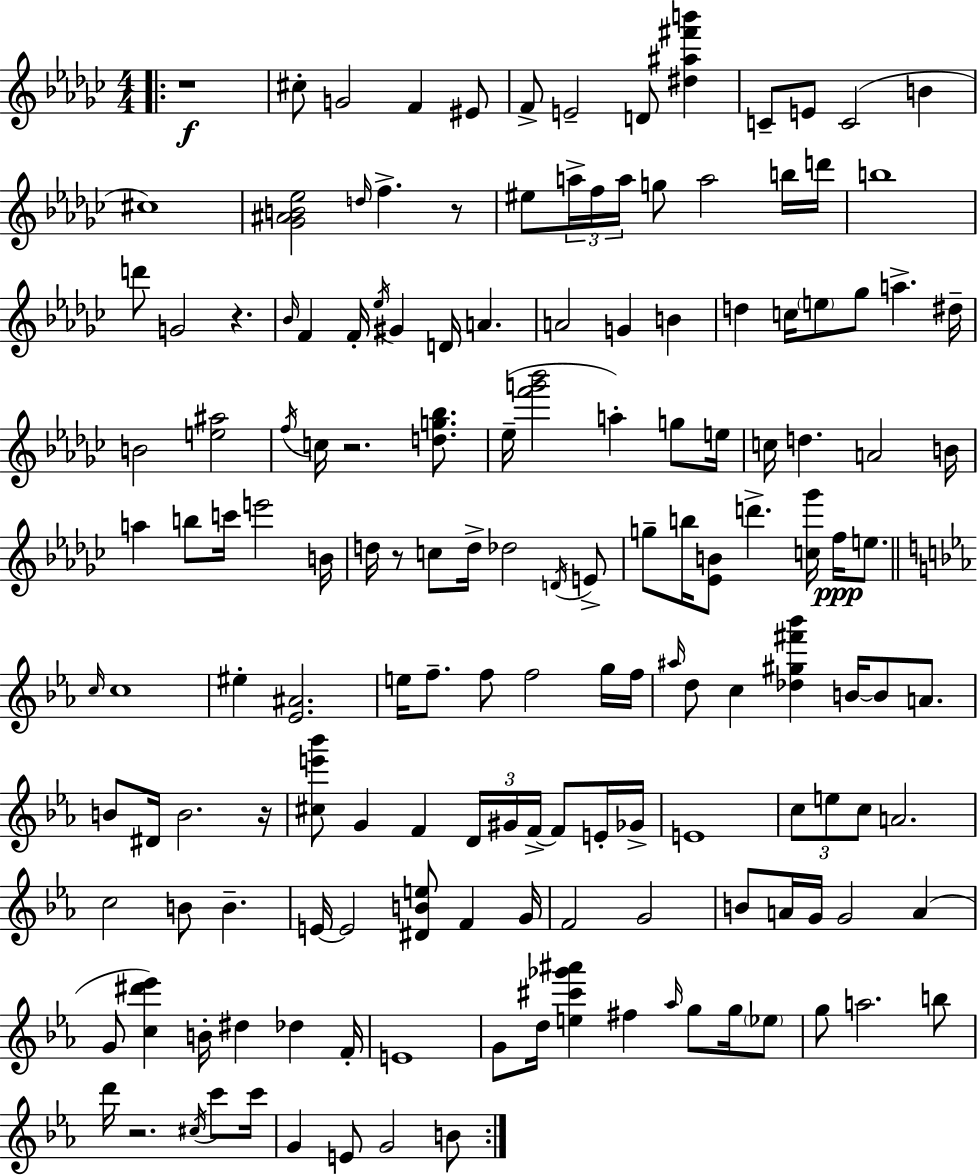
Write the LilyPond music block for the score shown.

{
  \clef treble
  \numericTimeSignature
  \time 4/4
  \key ees \minor
  \repeat volta 2 { \bar ".|:" r1\f | cis''8-. g'2 f'4 eis'8 | f'8-> e'2-- d'8 <dis'' ais'' fis''' b'''>4 | c'8-- e'8 c'2( b'4 | \break cis''1) | <ges' ais' b' ees''>2 \grace { d''16 } f''4.-> r8 | eis''8 \tuplet 3/2 { a''16-> f''16 a''16 } g''8 a''2 b''16 d'''16 | b''1 | \break d'''8 g'2 r4. | \grace { bes'16 } f'4 f'16-. \acciaccatura { ees''16 } gis'4 d'16 a'4. | a'2 g'4 b'4 | d''4 c''16 \parenthesize e''8 ges''8 a''4.-> dis''16-- | \break b'2 <e'' ais''>2 | \acciaccatura { f''16 } c''16 r2. <d'' g'' bes''>8. | ees''16--( <f''' g''' bes'''>2 a''4-.) g''8 e''16 | c''16 d''4. a'2 b'16 | \break a''4 b''8 c'''16 e'''2 b'16 | d''16 r8 c''8 d''16-> des''2 \acciaccatura { d'16 } e'8-> | g''8-- b''16 <ees' b'>8 d'''4.-> <c'' ges'''>16 f''16\ppp e''8. | \bar "||" \break \key c \minor \grace { c''16 } c''1 | eis''4-. <ees' ais'>2. | e''16 f''8.-- f''8 f''2 g''16 f''16 | \grace { ais''16 } d''8 c''4 <des'' gis'' fis''' bes'''>4 b'16~ b'8 a'8. | \break b'8 dis'16 b'2. r16 | <cis'' e''' bes'''>8 g'4 f'4 \tuplet 3/2 { d'16 gis'16 f'16->~ } f'8 e'16-. ges'16-> | e'1 | \tuplet 3/2 { c''8 e''8 c''8 } a'2. | \break c''2 b'8 b'4.-- | e'16~ e'2 <dis' b' e''>8 f'4 g'16 | f'2 g'2 | b'8 a'16 g'16 g'2 a'4( | \break g'8 <c'' dis''' ees'''>4) b'16-. dis''4 des''4 f'16-. | e'1 | g'8 d''16 <e'' cis''' ges''' ais'''>4 fis''4 \grace { aes''16 } g''8 g''16 \parenthesize ees''8 | g''8 a''2. b''8 | \break d'''16 r2. \acciaccatura { cis''16 } c'''8 c'''16 | g'4 e'8 g'2 b'8 | }
}